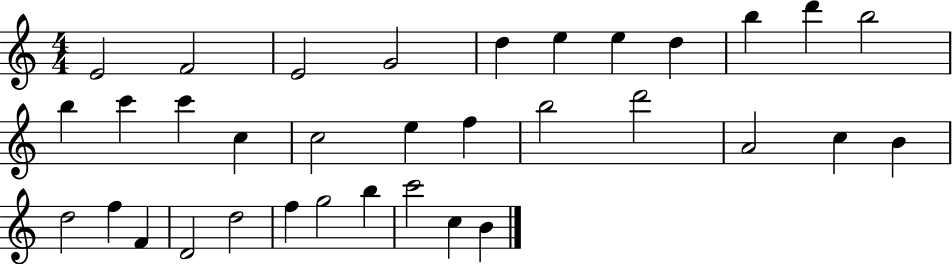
{
  \clef treble
  \numericTimeSignature
  \time 4/4
  \key c \major
  e'2 f'2 | e'2 g'2 | d''4 e''4 e''4 d''4 | b''4 d'''4 b''2 | \break b''4 c'''4 c'''4 c''4 | c''2 e''4 f''4 | b''2 d'''2 | a'2 c''4 b'4 | \break d''2 f''4 f'4 | d'2 d''2 | f''4 g''2 b''4 | c'''2 c''4 b'4 | \break \bar "|."
}